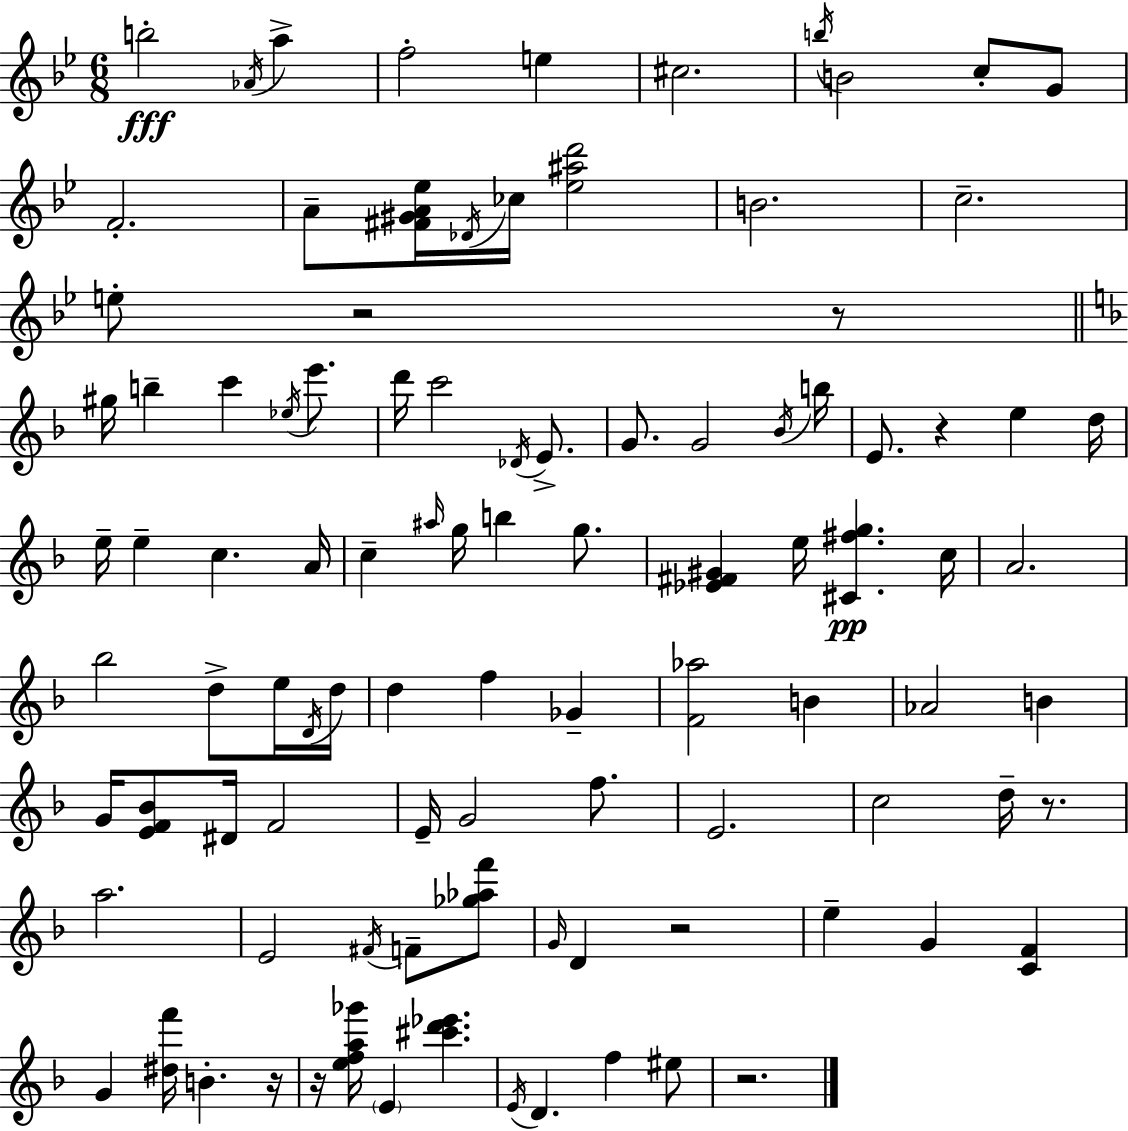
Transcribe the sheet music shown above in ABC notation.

X:1
T:
M:6/8
L:1/8
K:Bb
!fff!.=b4 {/_A/2} !accent!=a2 | .f4 =e2 | ^c6 | {/=b/2} =B4 .c G |
.F6 | !tenuto!A [^F^GAe]/2 {/_D/2} _c/2 [e^a=d']4 | =B6 | !tenuto!c6 |
.=e z4 z ||
K:F
^g/2 !tenuto!=b2 c'2 {/_e/2} =e'3/2 | d'/2 c'4 {/_D/2} !accent!E3/2 | G3/2 G4 {/B/2} =b/2 | E3/2 z2 e2 d/2 |
!tenuto!e/2 !tenuto!e2 c3 A/2 | !tenuto!c2 {^a/2} g/2 =b2 g3/2 | [_E^F^G]2 =e/2 !pp![^C^f=g]3 =c/2 | A6 |
b4 !accent!d e/2 {/D/2} d/2 | d2 f2 !tenuto!_G2 | [F_a]4 =B2 | _A4 =B2 |
G/2 [EFB] ^D/2 F4 | !tenuto!E/2 G4 f3/2 | E6 | c4 !tenuto!d/2 z3/2 |
a6 | E4 {/^F/2} !tenuto!=F [_g_a=f'] | {G/2} D2 z4 | !tenuto!e2 G2 [CF]2 |
G2 [^df']/2 .=B3 z/2 | z/2 [efa_g']/2 E2 [^c'd'_e']3 | {/E/2} D3 f2 ^e | z6 |]